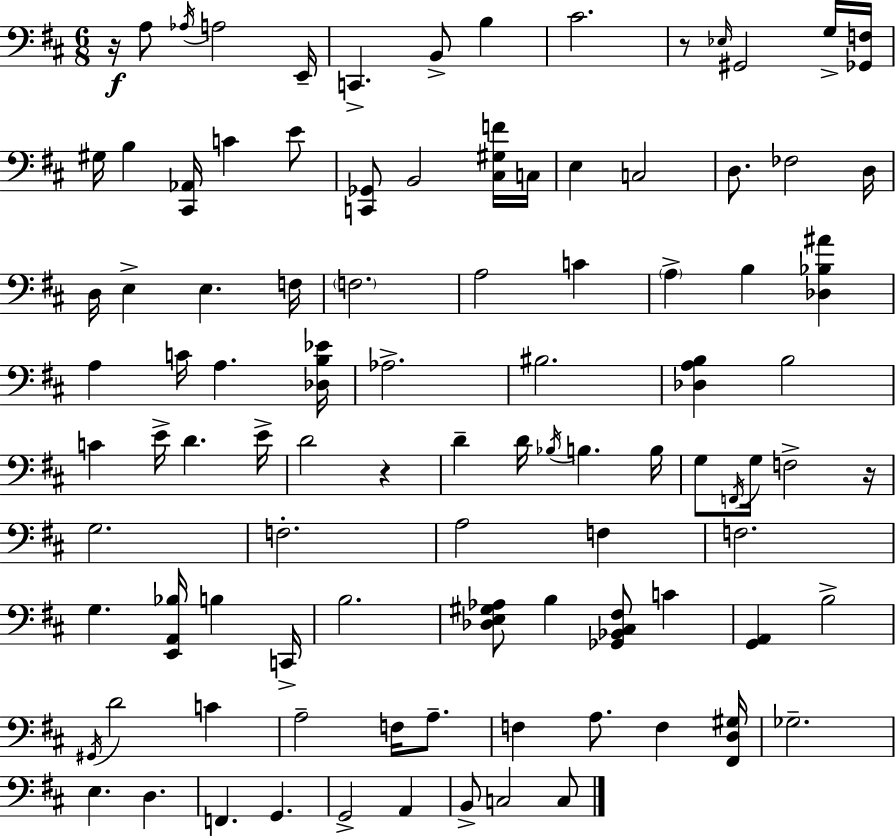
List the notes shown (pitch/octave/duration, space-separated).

R/s A3/e {Ab3/s} A3/h E2/s C2/q. B2/e B3/q C#4/h. R/e {Eb3/s} G#2/h G3/s [Gb2,F3]/s G#3/s B3/q [C#2,Ab2]/s C4/q E4/e [C2,Gb2]/e B2/h [C#3,G#3,F4]/s C3/s E3/q C3/h D3/e. Fb3/h D3/s D3/s E3/q E3/q. F3/s F3/h. A3/h C4/q A3/q B3/q [Db3,Bb3,A#4]/q A3/q C4/s A3/q. [Db3,B3,Eb4]/s Ab3/h. B#3/h. [Db3,A3,B3]/q B3/h C4/q E4/s D4/q. E4/s D4/h R/q D4/q D4/s {Bb3/s} B3/q. B3/s G3/e {F2/s} G3/s F3/h R/s G3/h. F3/h. A3/h F3/q F3/h. G3/q. [E2,A2,Bb3]/s B3/q C2/s B3/h. [Db3,E3,G#3,Ab3]/e B3/q [Gb2,Bb2,C#3,F#3]/e C4/q [G2,A2]/q B3/h {G#2/s} D4/h C4/q A3/h F3/s A3/e. F3/q A3/e. F3/q [F#2,D3,G#3]/s Gb3/h. E3/q. D3/q. F2/q. G2/q. G2/h A2/q B2/e C3/h C3/e